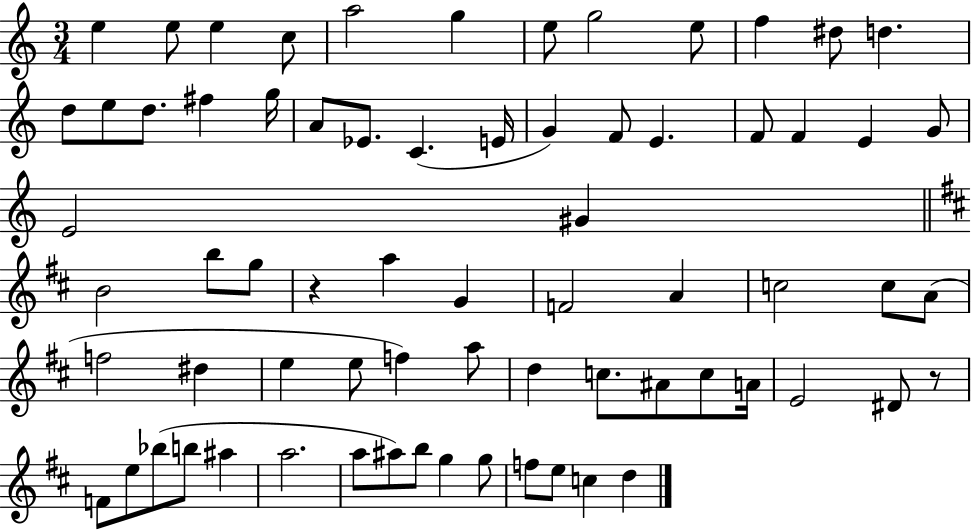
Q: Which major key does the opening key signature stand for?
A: C major